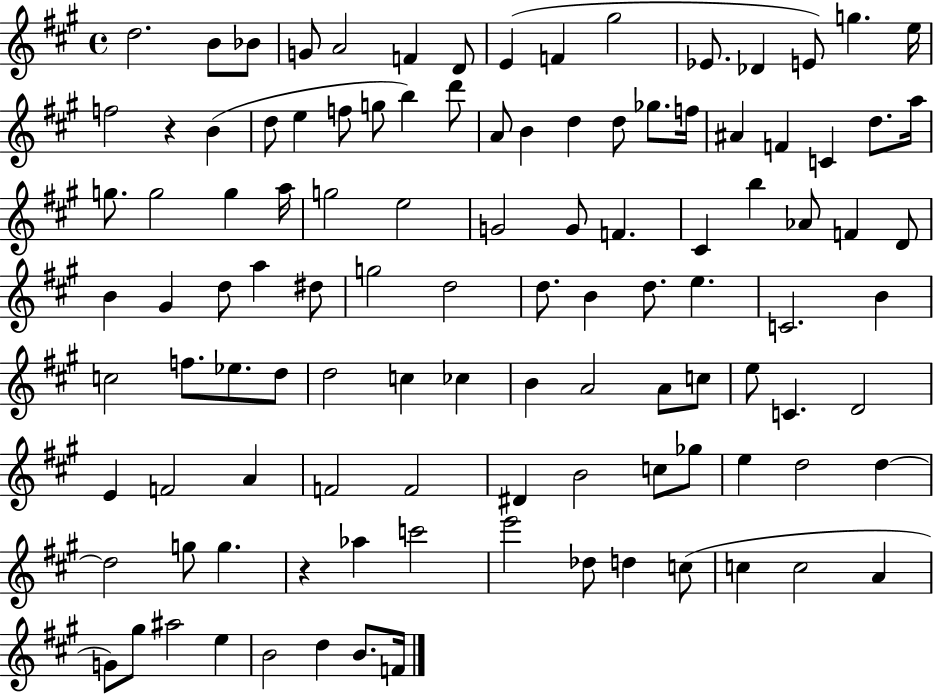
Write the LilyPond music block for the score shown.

{
  \clef treble
  \time 4/4
  \defaultTimeSignature
  \key a \major
  d''2. b'8 bes'8 | g'8 a'2 f'4 d'8 | e'4( f'4 gis''2 | ees'8. des'4 e'8) g''4. e''16 | \break f''2 r4 b'4( | d''8 e''4 f''8 g''8 b''4) d'''8 | a'8 b'4 d''4 d''8 ges''8. f''16 | ais'4 f'4 c'4 d''8. a''16 | \break g''8. g''2 g''4 a''16 | g''2 e''2 | g'2 g'8 f'4. | cis'4 b''4 aes'8 f'4 d'8 | \break b'4 gis'4 d''8 a''4 dis''8 | g''2 d''2 | d''8. b'4 d''8. e''4. | c'2. b'4 | \break c''2 f''8. ees''8. d''8 | d''2 c''4 ces''4 | b'4 a'2 a'8 c''8 | e''8 c'4. d'2 | \break e'4 f'2 a'4 | f'2 f'2 | dis'4 b'2 c''8 ges''8 | e''4 d''2 d''4~ | \break d''2 g''8 g''4. | r4 aes''4 c'''2 | e'''2 des''8 d''4 c''8( | c''4 c''2 a'4 | \break g'8) gis''8 ais''2 e''4 | b'2 d''4 b'8. f'16 | \bar "|."
}